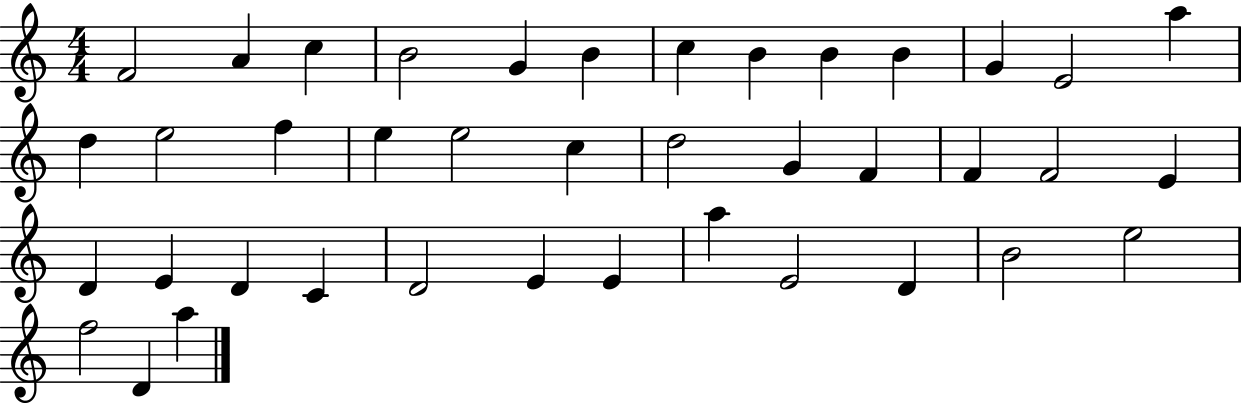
F4/h A4/q C5/q B4/h G4/q B4/q C5/q B4/q B4/q B4/q G4/q E4/h A5/q D5/q E5/h F5/q E5/q E5/h C5/q D5/h G4/q F4/q F4/q F4/h E4/q D4/q E4/q D4/q C4/q D4/h E4/q E4/q A5/q E4/h D4/q B4/h E5/h F5/h D4/q A5/q